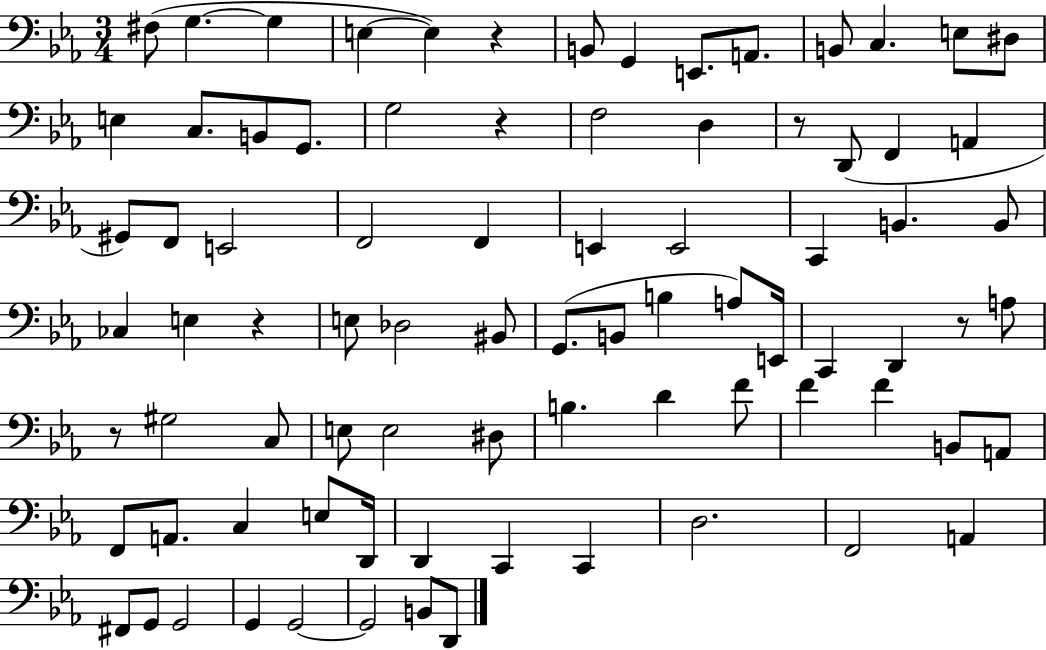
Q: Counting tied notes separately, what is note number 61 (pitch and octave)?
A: C3